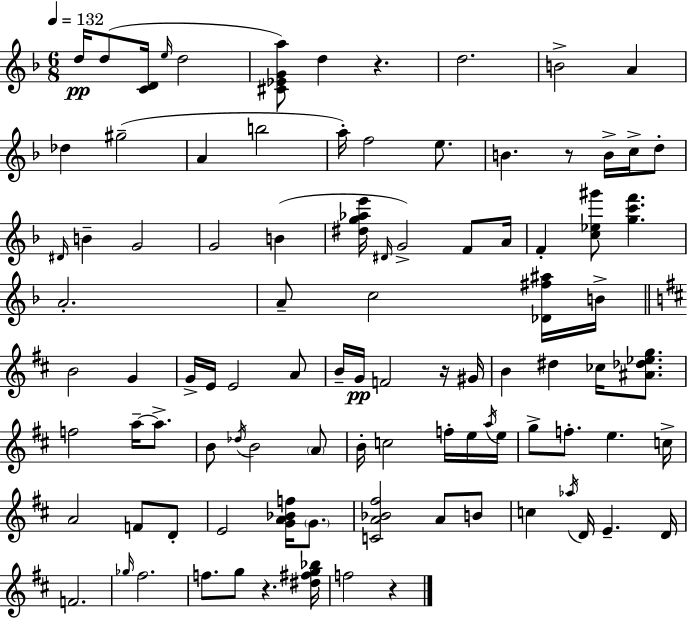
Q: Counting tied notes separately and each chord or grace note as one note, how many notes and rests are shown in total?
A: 96